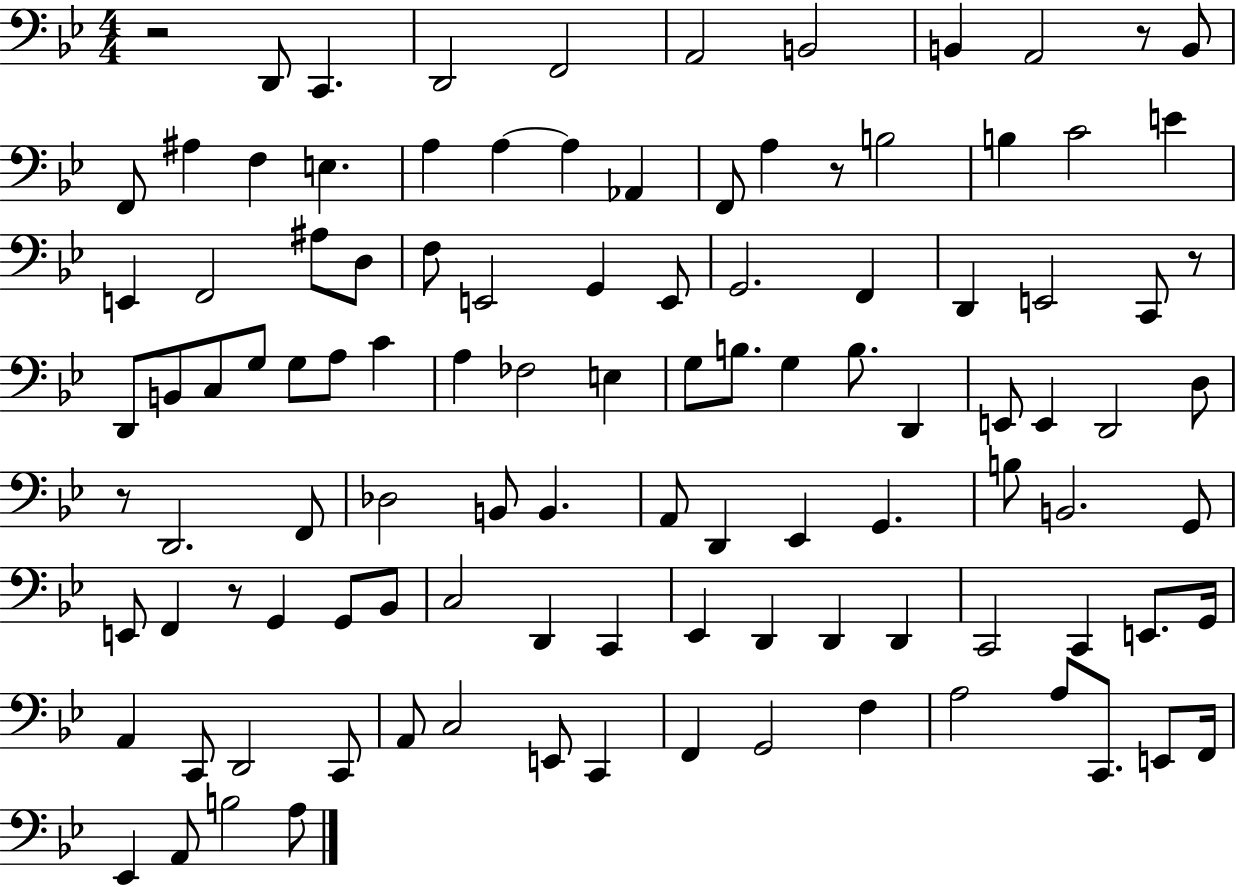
X:1
T:
M:4/4
L:1/8
K:Bb clef=bass
z4 D,, C,,3 | D,,4 F,,4 | A,,4 =B,,4 | =B,,2 A,,4 z =B,, |
F,, ^A,2 F,2 =E,3 | A,2 A,2- A,2 _A,,2 | F,, A,2 z =B,4 | =B,2 C4 =E2 |
=E,,2 F,,4 ^A, D, | F, =E,,4 G,,2 =E,, | G,,6 F,,2 | D,,2 =E,,4 C,, z |
D,, =B,, C, G, G, A, C2 | A,2 _F,4 =E,2 | G, =B,3/2 G,2 =B,3/2 D,,2 | =E,, =E,,2 D,,4 D, |
z D,,6 F,, | _D,4 =B,, =B,,3 | A,, D,,2 E,,2 G,,3 | =B, =B,,6 G,, |
=E,, F,,2 z G,,2 G,, B,, | C,4 D,,2 C,,2 | E,,2 D,,2 D,,2 D,,2 | C,,4 C,,2 =E,,3/2 G,,/2 |
A,,2 C,, D,,4 C,, | A,, C,4 =E,, C,,2 | F,,2 G,,4 F,2 | A,4 A, C,,3/2 =E,, F,,/2 |
E,,2 A,, =B,4 A, |]